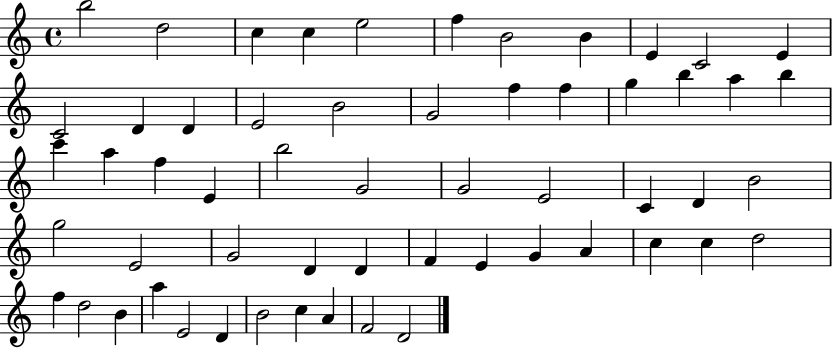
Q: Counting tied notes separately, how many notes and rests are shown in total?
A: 57